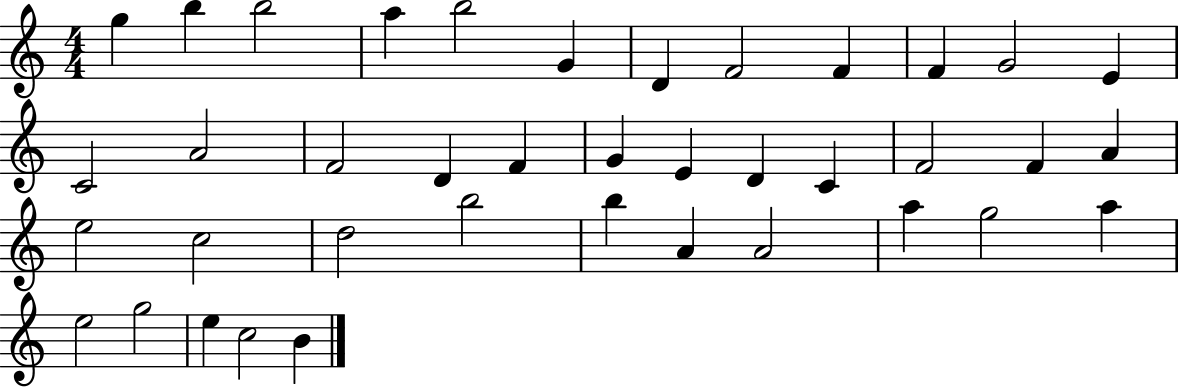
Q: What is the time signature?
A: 4/4